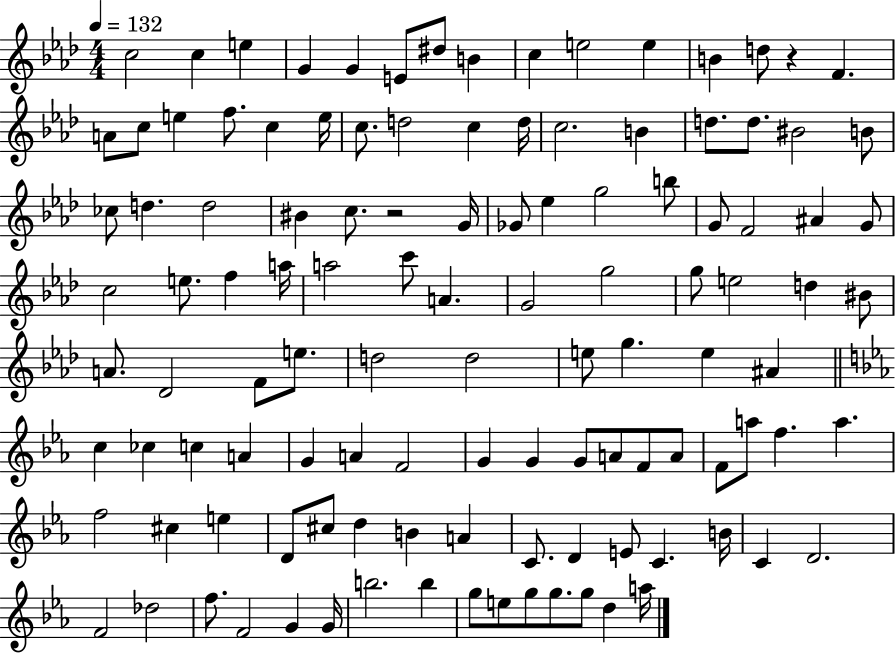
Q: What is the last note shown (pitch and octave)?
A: A5